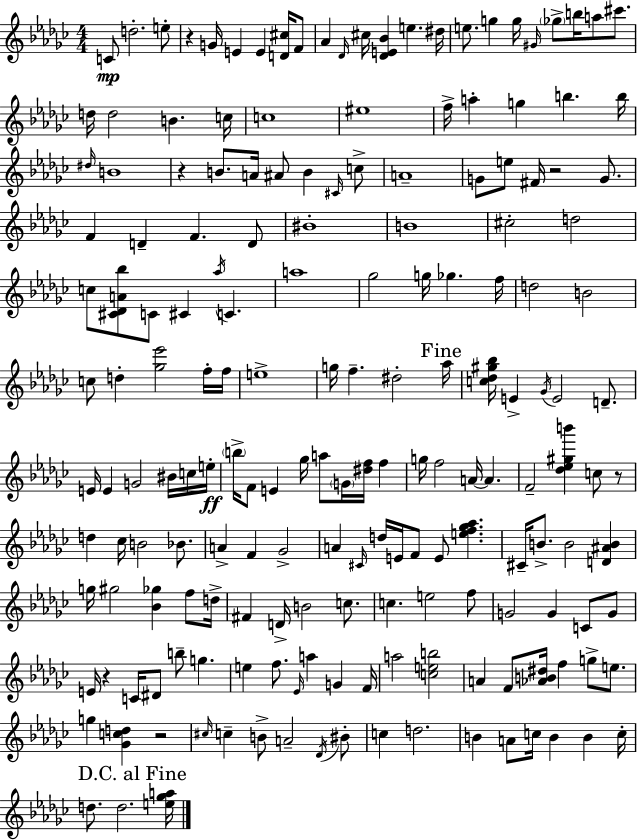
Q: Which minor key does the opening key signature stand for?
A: Eb minor